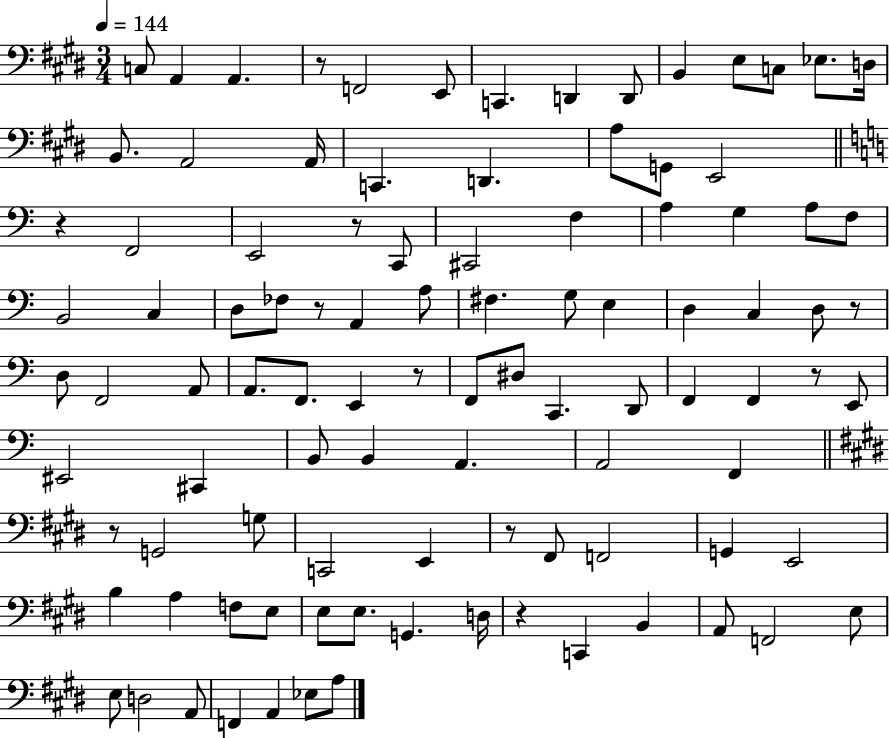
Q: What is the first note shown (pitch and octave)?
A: C3